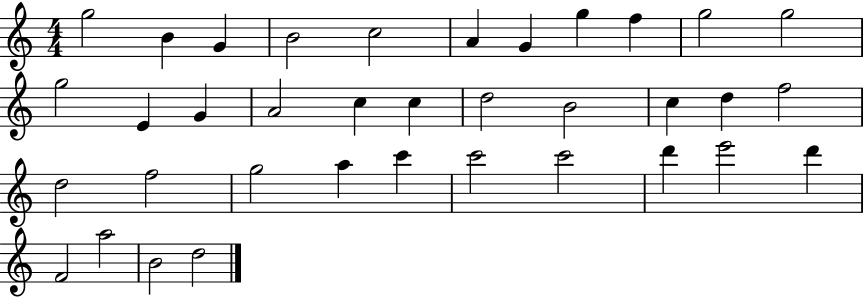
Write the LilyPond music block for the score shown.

{
  \clef treble
  \numericTimeSignature
  \time 4/4
  \key c \major
  g''2 b'4 g'4 | b'2 c''2 | a'4 g'4 g''4 f''4 | g''2 g''2 | \break g''2 e'4 g'4 | a'2 c''4 c''4 | d''2 b'2 | c''4 d''4 f''2 | \break d''2 f''2 | g''2 a''4 c'''4 | c'''2 c'''2 | d'''4 e'''2 d'''4 | \break f'2 a''2 | b'2 d''2 | \bar "|."
}